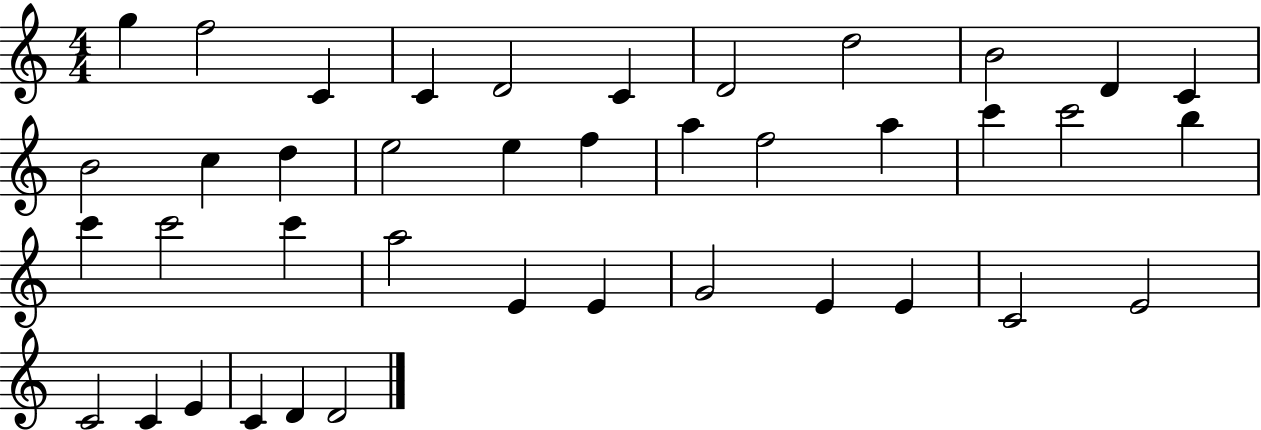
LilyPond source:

{
  \clef treble
  \numericTimeSignature
  \time 4/4
  \key c \major
  g''4 f''2 c'4 | c'4 d'2 c'4 | d'2 d''2 | b'2 d'4 c'4 | \break b'2 c''4 d''4 | e''2 e''4 f''4 | a''4 f''2 a''4 | c'''4 c'''2 b''4 | \break c'''4 c'''2 c'''4 | a''2 e'4 e'4 | g'2 e'4 e'4 | c'2 e'2 | \break c'2 c'4 e'4 | c'4 d'4 d'2 | \bar "|."
}